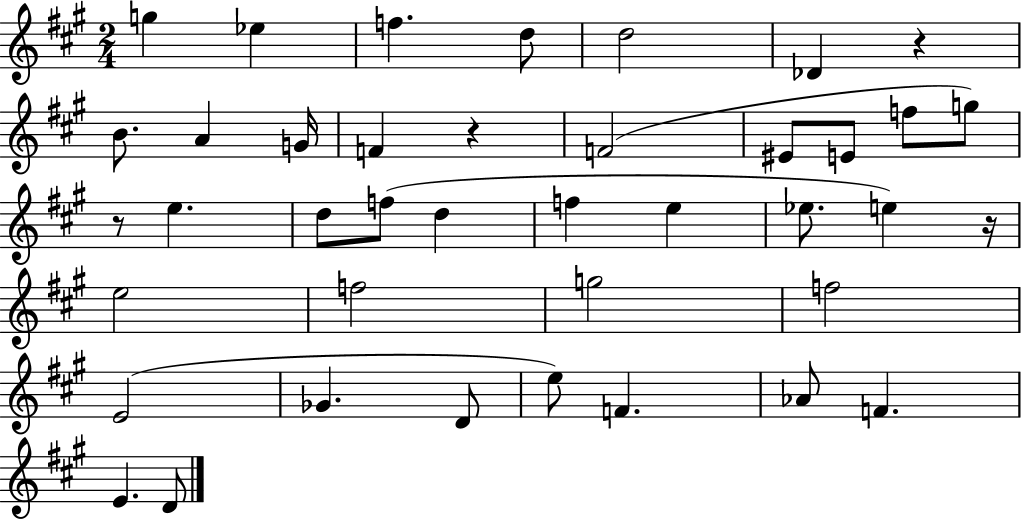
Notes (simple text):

G5/q Eb5/q F5/q. D5/e D5/h Db4/q R/q B4/e. A4/q G4/s F4/q R/q F4/h E#4/e E4/e F5/e G5/e R/e E5/q. D5/e F5/e D5/q F5/q E5/q Eb5/e. E5/q R/s E5/h F5/h G5/h F5/h E4/h Gb4/q. D4/e E5/e F4/q. Ab4/e F4/q. E4/q. D4/e